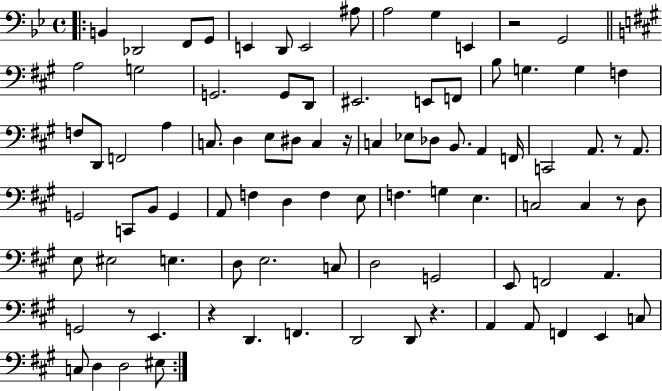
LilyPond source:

{
  \clef bass
  \time 4/4
  \defaultTimeSignature
  \key bes \major
  \repeat volta 2 { \bar ".|:" b,4 des,2 f,8 g,8 | e,4 d,8 e,2 ais8 | a2 g4 e,4 | r2 g,2 | \break \bar "||" \break \key a \major a2 g2 | g,2. g,8 d,8 | eis,2. e,8 f,8 | b8 g4. g4 f4 | \break f8 d,8 f,2 a4 | c8. d4 e8 dis8 c4 r16 | c4 ees8 des8 b,8. a,4 f,16 | c,2 a,8. r8 a,8. | \break g,2 c,8 b,8 g,4 | a,8 f4 d4 f4 e8 | f4. g4 e4. | c2 c4 r8 d8 | \break e8 eis2 e4. | d8 e2. c8 | d2 g,2 | e,8 f,2 a,4. | \break g,2 r8 e,4. | r4 d,4. f,4. | d,2 d,8 r4. | a,4 a,8 f,4 e,4 c8 | \break c8 d4 d2 eis8 | }
}